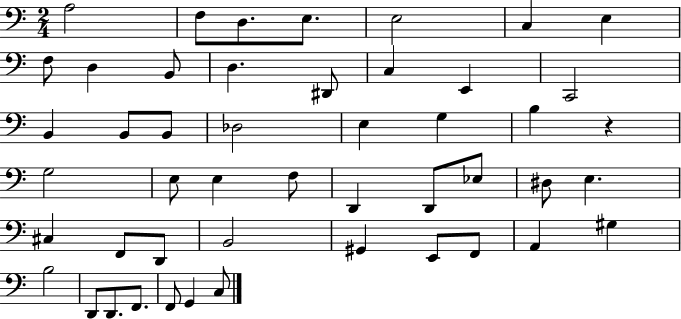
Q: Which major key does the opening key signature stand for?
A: C major